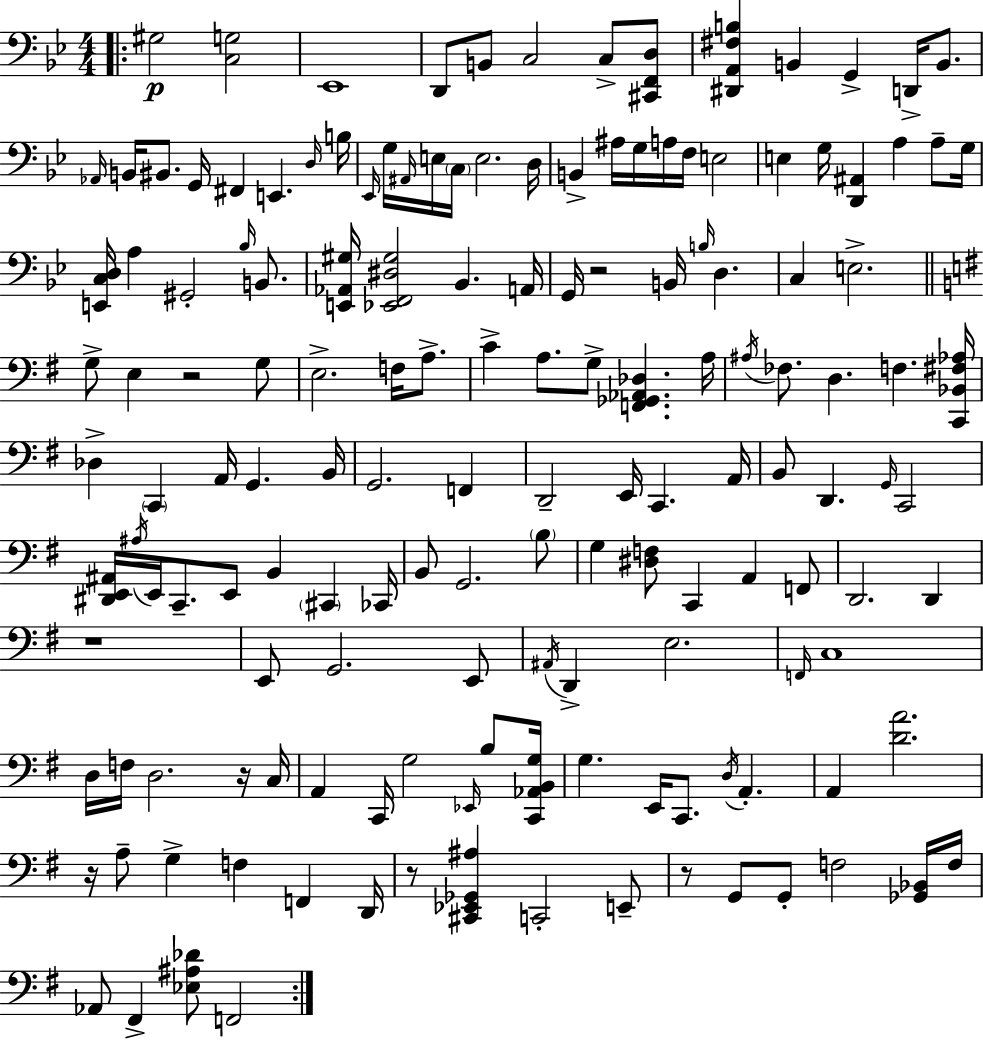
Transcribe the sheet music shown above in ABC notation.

X:1
T:
M:4/4
L:1/8
K:Bb clef=bass
|: !p!^G,4 [C,=G,]4 | E,,8 | D,, =B,, C,4 !accent!C, [^C,,F,,D,] | [^D,,A,,^F,=B,]2 =B,,2 !accent!G,,2 !accent!=D,,/2 =B,,3/2 |
{_A,,/2} =B,,/2 ^B,,3/2 G,,/2 ^F,,2 =E,,3 {D,/2} =B,/2 | {E,,/2} G,/2 {^A,,/2} =E,/2 C,/2 =E,6 D,/2 | !accent!=B,,2 ^A,/2 G,/2 =A,/2 F,/2 =E,4 | =E,2 G,/2 [D,,^A,,]2 =A,2 !tenuto!=A, G,/2 |
[=E,,C,D,]/2 A,2 .^G,,4 {B,/2} =B,,3/2 | [=E,,_A,,^G,]/2 [_E,,F,,^D,^G,]4 B,,3 =A,,/2 | G,,/2 z4 =B,,/2 {=B,/2} D,3 | C,2 !accent!=E,6 ||
K:G clef=bass
!accent!G, E,2 z4 G, | !accent!E,6 =F,/2 !accent!A,3/2 | !accent!C2 A,3/2 !accent!G, [=F,,_G,,_A,,_D,]3 =A,/2 | {/^A,/2} _F,3/2 D,3 =F,3 [C,,_B,,^F,_A,]/2 |
!accent!_D,2 C,,2 A,,/2 G,,3 B,,/2 | G,,6 =F,,2 | !tenuto!D,,4 E,,/2 C,,3 A,,/2 | B,, D,,3 {G,,/2} C,,4 |
[^D,,E,,^A,,]/2 {/^A,/2} E,,/2 !tenuto!C,,3/2 E,, B,,2 ^C,,2 _C,,/2 | B,, G,,6 B, | G,2 [^D,=F,] C,,2 A,,2 =F,, | D,,6 D,,2 |
z8 | E,, G,,6 E,, | {/^A,,/2} !accent!D,,2 E,6 | {=F,,/2} C,8 |
D,/2 =F,/2 D,6 z/2 C,/2 | A,,2 C,,/2 G,4 {_E,,/2} B, [C,,_A,,B,,G,]/2 | G,3 E,,/2 C,,3/2 {/D,/2} .A,,3 | A,,2 [DA]6 |
z/2 !tenuto!A, !accent!G,2 =F,2 =F,,2 D,,/2 | z [^C,,_E,,_G,,^A,]2 .=C,,4 !tenuto!=E,, | z G,, .G,, =F,4 [_G,,_B,,]/2 =F,/2 | _A,, !accent!F,,2 [_E,^A,_D] =F,,4 :|